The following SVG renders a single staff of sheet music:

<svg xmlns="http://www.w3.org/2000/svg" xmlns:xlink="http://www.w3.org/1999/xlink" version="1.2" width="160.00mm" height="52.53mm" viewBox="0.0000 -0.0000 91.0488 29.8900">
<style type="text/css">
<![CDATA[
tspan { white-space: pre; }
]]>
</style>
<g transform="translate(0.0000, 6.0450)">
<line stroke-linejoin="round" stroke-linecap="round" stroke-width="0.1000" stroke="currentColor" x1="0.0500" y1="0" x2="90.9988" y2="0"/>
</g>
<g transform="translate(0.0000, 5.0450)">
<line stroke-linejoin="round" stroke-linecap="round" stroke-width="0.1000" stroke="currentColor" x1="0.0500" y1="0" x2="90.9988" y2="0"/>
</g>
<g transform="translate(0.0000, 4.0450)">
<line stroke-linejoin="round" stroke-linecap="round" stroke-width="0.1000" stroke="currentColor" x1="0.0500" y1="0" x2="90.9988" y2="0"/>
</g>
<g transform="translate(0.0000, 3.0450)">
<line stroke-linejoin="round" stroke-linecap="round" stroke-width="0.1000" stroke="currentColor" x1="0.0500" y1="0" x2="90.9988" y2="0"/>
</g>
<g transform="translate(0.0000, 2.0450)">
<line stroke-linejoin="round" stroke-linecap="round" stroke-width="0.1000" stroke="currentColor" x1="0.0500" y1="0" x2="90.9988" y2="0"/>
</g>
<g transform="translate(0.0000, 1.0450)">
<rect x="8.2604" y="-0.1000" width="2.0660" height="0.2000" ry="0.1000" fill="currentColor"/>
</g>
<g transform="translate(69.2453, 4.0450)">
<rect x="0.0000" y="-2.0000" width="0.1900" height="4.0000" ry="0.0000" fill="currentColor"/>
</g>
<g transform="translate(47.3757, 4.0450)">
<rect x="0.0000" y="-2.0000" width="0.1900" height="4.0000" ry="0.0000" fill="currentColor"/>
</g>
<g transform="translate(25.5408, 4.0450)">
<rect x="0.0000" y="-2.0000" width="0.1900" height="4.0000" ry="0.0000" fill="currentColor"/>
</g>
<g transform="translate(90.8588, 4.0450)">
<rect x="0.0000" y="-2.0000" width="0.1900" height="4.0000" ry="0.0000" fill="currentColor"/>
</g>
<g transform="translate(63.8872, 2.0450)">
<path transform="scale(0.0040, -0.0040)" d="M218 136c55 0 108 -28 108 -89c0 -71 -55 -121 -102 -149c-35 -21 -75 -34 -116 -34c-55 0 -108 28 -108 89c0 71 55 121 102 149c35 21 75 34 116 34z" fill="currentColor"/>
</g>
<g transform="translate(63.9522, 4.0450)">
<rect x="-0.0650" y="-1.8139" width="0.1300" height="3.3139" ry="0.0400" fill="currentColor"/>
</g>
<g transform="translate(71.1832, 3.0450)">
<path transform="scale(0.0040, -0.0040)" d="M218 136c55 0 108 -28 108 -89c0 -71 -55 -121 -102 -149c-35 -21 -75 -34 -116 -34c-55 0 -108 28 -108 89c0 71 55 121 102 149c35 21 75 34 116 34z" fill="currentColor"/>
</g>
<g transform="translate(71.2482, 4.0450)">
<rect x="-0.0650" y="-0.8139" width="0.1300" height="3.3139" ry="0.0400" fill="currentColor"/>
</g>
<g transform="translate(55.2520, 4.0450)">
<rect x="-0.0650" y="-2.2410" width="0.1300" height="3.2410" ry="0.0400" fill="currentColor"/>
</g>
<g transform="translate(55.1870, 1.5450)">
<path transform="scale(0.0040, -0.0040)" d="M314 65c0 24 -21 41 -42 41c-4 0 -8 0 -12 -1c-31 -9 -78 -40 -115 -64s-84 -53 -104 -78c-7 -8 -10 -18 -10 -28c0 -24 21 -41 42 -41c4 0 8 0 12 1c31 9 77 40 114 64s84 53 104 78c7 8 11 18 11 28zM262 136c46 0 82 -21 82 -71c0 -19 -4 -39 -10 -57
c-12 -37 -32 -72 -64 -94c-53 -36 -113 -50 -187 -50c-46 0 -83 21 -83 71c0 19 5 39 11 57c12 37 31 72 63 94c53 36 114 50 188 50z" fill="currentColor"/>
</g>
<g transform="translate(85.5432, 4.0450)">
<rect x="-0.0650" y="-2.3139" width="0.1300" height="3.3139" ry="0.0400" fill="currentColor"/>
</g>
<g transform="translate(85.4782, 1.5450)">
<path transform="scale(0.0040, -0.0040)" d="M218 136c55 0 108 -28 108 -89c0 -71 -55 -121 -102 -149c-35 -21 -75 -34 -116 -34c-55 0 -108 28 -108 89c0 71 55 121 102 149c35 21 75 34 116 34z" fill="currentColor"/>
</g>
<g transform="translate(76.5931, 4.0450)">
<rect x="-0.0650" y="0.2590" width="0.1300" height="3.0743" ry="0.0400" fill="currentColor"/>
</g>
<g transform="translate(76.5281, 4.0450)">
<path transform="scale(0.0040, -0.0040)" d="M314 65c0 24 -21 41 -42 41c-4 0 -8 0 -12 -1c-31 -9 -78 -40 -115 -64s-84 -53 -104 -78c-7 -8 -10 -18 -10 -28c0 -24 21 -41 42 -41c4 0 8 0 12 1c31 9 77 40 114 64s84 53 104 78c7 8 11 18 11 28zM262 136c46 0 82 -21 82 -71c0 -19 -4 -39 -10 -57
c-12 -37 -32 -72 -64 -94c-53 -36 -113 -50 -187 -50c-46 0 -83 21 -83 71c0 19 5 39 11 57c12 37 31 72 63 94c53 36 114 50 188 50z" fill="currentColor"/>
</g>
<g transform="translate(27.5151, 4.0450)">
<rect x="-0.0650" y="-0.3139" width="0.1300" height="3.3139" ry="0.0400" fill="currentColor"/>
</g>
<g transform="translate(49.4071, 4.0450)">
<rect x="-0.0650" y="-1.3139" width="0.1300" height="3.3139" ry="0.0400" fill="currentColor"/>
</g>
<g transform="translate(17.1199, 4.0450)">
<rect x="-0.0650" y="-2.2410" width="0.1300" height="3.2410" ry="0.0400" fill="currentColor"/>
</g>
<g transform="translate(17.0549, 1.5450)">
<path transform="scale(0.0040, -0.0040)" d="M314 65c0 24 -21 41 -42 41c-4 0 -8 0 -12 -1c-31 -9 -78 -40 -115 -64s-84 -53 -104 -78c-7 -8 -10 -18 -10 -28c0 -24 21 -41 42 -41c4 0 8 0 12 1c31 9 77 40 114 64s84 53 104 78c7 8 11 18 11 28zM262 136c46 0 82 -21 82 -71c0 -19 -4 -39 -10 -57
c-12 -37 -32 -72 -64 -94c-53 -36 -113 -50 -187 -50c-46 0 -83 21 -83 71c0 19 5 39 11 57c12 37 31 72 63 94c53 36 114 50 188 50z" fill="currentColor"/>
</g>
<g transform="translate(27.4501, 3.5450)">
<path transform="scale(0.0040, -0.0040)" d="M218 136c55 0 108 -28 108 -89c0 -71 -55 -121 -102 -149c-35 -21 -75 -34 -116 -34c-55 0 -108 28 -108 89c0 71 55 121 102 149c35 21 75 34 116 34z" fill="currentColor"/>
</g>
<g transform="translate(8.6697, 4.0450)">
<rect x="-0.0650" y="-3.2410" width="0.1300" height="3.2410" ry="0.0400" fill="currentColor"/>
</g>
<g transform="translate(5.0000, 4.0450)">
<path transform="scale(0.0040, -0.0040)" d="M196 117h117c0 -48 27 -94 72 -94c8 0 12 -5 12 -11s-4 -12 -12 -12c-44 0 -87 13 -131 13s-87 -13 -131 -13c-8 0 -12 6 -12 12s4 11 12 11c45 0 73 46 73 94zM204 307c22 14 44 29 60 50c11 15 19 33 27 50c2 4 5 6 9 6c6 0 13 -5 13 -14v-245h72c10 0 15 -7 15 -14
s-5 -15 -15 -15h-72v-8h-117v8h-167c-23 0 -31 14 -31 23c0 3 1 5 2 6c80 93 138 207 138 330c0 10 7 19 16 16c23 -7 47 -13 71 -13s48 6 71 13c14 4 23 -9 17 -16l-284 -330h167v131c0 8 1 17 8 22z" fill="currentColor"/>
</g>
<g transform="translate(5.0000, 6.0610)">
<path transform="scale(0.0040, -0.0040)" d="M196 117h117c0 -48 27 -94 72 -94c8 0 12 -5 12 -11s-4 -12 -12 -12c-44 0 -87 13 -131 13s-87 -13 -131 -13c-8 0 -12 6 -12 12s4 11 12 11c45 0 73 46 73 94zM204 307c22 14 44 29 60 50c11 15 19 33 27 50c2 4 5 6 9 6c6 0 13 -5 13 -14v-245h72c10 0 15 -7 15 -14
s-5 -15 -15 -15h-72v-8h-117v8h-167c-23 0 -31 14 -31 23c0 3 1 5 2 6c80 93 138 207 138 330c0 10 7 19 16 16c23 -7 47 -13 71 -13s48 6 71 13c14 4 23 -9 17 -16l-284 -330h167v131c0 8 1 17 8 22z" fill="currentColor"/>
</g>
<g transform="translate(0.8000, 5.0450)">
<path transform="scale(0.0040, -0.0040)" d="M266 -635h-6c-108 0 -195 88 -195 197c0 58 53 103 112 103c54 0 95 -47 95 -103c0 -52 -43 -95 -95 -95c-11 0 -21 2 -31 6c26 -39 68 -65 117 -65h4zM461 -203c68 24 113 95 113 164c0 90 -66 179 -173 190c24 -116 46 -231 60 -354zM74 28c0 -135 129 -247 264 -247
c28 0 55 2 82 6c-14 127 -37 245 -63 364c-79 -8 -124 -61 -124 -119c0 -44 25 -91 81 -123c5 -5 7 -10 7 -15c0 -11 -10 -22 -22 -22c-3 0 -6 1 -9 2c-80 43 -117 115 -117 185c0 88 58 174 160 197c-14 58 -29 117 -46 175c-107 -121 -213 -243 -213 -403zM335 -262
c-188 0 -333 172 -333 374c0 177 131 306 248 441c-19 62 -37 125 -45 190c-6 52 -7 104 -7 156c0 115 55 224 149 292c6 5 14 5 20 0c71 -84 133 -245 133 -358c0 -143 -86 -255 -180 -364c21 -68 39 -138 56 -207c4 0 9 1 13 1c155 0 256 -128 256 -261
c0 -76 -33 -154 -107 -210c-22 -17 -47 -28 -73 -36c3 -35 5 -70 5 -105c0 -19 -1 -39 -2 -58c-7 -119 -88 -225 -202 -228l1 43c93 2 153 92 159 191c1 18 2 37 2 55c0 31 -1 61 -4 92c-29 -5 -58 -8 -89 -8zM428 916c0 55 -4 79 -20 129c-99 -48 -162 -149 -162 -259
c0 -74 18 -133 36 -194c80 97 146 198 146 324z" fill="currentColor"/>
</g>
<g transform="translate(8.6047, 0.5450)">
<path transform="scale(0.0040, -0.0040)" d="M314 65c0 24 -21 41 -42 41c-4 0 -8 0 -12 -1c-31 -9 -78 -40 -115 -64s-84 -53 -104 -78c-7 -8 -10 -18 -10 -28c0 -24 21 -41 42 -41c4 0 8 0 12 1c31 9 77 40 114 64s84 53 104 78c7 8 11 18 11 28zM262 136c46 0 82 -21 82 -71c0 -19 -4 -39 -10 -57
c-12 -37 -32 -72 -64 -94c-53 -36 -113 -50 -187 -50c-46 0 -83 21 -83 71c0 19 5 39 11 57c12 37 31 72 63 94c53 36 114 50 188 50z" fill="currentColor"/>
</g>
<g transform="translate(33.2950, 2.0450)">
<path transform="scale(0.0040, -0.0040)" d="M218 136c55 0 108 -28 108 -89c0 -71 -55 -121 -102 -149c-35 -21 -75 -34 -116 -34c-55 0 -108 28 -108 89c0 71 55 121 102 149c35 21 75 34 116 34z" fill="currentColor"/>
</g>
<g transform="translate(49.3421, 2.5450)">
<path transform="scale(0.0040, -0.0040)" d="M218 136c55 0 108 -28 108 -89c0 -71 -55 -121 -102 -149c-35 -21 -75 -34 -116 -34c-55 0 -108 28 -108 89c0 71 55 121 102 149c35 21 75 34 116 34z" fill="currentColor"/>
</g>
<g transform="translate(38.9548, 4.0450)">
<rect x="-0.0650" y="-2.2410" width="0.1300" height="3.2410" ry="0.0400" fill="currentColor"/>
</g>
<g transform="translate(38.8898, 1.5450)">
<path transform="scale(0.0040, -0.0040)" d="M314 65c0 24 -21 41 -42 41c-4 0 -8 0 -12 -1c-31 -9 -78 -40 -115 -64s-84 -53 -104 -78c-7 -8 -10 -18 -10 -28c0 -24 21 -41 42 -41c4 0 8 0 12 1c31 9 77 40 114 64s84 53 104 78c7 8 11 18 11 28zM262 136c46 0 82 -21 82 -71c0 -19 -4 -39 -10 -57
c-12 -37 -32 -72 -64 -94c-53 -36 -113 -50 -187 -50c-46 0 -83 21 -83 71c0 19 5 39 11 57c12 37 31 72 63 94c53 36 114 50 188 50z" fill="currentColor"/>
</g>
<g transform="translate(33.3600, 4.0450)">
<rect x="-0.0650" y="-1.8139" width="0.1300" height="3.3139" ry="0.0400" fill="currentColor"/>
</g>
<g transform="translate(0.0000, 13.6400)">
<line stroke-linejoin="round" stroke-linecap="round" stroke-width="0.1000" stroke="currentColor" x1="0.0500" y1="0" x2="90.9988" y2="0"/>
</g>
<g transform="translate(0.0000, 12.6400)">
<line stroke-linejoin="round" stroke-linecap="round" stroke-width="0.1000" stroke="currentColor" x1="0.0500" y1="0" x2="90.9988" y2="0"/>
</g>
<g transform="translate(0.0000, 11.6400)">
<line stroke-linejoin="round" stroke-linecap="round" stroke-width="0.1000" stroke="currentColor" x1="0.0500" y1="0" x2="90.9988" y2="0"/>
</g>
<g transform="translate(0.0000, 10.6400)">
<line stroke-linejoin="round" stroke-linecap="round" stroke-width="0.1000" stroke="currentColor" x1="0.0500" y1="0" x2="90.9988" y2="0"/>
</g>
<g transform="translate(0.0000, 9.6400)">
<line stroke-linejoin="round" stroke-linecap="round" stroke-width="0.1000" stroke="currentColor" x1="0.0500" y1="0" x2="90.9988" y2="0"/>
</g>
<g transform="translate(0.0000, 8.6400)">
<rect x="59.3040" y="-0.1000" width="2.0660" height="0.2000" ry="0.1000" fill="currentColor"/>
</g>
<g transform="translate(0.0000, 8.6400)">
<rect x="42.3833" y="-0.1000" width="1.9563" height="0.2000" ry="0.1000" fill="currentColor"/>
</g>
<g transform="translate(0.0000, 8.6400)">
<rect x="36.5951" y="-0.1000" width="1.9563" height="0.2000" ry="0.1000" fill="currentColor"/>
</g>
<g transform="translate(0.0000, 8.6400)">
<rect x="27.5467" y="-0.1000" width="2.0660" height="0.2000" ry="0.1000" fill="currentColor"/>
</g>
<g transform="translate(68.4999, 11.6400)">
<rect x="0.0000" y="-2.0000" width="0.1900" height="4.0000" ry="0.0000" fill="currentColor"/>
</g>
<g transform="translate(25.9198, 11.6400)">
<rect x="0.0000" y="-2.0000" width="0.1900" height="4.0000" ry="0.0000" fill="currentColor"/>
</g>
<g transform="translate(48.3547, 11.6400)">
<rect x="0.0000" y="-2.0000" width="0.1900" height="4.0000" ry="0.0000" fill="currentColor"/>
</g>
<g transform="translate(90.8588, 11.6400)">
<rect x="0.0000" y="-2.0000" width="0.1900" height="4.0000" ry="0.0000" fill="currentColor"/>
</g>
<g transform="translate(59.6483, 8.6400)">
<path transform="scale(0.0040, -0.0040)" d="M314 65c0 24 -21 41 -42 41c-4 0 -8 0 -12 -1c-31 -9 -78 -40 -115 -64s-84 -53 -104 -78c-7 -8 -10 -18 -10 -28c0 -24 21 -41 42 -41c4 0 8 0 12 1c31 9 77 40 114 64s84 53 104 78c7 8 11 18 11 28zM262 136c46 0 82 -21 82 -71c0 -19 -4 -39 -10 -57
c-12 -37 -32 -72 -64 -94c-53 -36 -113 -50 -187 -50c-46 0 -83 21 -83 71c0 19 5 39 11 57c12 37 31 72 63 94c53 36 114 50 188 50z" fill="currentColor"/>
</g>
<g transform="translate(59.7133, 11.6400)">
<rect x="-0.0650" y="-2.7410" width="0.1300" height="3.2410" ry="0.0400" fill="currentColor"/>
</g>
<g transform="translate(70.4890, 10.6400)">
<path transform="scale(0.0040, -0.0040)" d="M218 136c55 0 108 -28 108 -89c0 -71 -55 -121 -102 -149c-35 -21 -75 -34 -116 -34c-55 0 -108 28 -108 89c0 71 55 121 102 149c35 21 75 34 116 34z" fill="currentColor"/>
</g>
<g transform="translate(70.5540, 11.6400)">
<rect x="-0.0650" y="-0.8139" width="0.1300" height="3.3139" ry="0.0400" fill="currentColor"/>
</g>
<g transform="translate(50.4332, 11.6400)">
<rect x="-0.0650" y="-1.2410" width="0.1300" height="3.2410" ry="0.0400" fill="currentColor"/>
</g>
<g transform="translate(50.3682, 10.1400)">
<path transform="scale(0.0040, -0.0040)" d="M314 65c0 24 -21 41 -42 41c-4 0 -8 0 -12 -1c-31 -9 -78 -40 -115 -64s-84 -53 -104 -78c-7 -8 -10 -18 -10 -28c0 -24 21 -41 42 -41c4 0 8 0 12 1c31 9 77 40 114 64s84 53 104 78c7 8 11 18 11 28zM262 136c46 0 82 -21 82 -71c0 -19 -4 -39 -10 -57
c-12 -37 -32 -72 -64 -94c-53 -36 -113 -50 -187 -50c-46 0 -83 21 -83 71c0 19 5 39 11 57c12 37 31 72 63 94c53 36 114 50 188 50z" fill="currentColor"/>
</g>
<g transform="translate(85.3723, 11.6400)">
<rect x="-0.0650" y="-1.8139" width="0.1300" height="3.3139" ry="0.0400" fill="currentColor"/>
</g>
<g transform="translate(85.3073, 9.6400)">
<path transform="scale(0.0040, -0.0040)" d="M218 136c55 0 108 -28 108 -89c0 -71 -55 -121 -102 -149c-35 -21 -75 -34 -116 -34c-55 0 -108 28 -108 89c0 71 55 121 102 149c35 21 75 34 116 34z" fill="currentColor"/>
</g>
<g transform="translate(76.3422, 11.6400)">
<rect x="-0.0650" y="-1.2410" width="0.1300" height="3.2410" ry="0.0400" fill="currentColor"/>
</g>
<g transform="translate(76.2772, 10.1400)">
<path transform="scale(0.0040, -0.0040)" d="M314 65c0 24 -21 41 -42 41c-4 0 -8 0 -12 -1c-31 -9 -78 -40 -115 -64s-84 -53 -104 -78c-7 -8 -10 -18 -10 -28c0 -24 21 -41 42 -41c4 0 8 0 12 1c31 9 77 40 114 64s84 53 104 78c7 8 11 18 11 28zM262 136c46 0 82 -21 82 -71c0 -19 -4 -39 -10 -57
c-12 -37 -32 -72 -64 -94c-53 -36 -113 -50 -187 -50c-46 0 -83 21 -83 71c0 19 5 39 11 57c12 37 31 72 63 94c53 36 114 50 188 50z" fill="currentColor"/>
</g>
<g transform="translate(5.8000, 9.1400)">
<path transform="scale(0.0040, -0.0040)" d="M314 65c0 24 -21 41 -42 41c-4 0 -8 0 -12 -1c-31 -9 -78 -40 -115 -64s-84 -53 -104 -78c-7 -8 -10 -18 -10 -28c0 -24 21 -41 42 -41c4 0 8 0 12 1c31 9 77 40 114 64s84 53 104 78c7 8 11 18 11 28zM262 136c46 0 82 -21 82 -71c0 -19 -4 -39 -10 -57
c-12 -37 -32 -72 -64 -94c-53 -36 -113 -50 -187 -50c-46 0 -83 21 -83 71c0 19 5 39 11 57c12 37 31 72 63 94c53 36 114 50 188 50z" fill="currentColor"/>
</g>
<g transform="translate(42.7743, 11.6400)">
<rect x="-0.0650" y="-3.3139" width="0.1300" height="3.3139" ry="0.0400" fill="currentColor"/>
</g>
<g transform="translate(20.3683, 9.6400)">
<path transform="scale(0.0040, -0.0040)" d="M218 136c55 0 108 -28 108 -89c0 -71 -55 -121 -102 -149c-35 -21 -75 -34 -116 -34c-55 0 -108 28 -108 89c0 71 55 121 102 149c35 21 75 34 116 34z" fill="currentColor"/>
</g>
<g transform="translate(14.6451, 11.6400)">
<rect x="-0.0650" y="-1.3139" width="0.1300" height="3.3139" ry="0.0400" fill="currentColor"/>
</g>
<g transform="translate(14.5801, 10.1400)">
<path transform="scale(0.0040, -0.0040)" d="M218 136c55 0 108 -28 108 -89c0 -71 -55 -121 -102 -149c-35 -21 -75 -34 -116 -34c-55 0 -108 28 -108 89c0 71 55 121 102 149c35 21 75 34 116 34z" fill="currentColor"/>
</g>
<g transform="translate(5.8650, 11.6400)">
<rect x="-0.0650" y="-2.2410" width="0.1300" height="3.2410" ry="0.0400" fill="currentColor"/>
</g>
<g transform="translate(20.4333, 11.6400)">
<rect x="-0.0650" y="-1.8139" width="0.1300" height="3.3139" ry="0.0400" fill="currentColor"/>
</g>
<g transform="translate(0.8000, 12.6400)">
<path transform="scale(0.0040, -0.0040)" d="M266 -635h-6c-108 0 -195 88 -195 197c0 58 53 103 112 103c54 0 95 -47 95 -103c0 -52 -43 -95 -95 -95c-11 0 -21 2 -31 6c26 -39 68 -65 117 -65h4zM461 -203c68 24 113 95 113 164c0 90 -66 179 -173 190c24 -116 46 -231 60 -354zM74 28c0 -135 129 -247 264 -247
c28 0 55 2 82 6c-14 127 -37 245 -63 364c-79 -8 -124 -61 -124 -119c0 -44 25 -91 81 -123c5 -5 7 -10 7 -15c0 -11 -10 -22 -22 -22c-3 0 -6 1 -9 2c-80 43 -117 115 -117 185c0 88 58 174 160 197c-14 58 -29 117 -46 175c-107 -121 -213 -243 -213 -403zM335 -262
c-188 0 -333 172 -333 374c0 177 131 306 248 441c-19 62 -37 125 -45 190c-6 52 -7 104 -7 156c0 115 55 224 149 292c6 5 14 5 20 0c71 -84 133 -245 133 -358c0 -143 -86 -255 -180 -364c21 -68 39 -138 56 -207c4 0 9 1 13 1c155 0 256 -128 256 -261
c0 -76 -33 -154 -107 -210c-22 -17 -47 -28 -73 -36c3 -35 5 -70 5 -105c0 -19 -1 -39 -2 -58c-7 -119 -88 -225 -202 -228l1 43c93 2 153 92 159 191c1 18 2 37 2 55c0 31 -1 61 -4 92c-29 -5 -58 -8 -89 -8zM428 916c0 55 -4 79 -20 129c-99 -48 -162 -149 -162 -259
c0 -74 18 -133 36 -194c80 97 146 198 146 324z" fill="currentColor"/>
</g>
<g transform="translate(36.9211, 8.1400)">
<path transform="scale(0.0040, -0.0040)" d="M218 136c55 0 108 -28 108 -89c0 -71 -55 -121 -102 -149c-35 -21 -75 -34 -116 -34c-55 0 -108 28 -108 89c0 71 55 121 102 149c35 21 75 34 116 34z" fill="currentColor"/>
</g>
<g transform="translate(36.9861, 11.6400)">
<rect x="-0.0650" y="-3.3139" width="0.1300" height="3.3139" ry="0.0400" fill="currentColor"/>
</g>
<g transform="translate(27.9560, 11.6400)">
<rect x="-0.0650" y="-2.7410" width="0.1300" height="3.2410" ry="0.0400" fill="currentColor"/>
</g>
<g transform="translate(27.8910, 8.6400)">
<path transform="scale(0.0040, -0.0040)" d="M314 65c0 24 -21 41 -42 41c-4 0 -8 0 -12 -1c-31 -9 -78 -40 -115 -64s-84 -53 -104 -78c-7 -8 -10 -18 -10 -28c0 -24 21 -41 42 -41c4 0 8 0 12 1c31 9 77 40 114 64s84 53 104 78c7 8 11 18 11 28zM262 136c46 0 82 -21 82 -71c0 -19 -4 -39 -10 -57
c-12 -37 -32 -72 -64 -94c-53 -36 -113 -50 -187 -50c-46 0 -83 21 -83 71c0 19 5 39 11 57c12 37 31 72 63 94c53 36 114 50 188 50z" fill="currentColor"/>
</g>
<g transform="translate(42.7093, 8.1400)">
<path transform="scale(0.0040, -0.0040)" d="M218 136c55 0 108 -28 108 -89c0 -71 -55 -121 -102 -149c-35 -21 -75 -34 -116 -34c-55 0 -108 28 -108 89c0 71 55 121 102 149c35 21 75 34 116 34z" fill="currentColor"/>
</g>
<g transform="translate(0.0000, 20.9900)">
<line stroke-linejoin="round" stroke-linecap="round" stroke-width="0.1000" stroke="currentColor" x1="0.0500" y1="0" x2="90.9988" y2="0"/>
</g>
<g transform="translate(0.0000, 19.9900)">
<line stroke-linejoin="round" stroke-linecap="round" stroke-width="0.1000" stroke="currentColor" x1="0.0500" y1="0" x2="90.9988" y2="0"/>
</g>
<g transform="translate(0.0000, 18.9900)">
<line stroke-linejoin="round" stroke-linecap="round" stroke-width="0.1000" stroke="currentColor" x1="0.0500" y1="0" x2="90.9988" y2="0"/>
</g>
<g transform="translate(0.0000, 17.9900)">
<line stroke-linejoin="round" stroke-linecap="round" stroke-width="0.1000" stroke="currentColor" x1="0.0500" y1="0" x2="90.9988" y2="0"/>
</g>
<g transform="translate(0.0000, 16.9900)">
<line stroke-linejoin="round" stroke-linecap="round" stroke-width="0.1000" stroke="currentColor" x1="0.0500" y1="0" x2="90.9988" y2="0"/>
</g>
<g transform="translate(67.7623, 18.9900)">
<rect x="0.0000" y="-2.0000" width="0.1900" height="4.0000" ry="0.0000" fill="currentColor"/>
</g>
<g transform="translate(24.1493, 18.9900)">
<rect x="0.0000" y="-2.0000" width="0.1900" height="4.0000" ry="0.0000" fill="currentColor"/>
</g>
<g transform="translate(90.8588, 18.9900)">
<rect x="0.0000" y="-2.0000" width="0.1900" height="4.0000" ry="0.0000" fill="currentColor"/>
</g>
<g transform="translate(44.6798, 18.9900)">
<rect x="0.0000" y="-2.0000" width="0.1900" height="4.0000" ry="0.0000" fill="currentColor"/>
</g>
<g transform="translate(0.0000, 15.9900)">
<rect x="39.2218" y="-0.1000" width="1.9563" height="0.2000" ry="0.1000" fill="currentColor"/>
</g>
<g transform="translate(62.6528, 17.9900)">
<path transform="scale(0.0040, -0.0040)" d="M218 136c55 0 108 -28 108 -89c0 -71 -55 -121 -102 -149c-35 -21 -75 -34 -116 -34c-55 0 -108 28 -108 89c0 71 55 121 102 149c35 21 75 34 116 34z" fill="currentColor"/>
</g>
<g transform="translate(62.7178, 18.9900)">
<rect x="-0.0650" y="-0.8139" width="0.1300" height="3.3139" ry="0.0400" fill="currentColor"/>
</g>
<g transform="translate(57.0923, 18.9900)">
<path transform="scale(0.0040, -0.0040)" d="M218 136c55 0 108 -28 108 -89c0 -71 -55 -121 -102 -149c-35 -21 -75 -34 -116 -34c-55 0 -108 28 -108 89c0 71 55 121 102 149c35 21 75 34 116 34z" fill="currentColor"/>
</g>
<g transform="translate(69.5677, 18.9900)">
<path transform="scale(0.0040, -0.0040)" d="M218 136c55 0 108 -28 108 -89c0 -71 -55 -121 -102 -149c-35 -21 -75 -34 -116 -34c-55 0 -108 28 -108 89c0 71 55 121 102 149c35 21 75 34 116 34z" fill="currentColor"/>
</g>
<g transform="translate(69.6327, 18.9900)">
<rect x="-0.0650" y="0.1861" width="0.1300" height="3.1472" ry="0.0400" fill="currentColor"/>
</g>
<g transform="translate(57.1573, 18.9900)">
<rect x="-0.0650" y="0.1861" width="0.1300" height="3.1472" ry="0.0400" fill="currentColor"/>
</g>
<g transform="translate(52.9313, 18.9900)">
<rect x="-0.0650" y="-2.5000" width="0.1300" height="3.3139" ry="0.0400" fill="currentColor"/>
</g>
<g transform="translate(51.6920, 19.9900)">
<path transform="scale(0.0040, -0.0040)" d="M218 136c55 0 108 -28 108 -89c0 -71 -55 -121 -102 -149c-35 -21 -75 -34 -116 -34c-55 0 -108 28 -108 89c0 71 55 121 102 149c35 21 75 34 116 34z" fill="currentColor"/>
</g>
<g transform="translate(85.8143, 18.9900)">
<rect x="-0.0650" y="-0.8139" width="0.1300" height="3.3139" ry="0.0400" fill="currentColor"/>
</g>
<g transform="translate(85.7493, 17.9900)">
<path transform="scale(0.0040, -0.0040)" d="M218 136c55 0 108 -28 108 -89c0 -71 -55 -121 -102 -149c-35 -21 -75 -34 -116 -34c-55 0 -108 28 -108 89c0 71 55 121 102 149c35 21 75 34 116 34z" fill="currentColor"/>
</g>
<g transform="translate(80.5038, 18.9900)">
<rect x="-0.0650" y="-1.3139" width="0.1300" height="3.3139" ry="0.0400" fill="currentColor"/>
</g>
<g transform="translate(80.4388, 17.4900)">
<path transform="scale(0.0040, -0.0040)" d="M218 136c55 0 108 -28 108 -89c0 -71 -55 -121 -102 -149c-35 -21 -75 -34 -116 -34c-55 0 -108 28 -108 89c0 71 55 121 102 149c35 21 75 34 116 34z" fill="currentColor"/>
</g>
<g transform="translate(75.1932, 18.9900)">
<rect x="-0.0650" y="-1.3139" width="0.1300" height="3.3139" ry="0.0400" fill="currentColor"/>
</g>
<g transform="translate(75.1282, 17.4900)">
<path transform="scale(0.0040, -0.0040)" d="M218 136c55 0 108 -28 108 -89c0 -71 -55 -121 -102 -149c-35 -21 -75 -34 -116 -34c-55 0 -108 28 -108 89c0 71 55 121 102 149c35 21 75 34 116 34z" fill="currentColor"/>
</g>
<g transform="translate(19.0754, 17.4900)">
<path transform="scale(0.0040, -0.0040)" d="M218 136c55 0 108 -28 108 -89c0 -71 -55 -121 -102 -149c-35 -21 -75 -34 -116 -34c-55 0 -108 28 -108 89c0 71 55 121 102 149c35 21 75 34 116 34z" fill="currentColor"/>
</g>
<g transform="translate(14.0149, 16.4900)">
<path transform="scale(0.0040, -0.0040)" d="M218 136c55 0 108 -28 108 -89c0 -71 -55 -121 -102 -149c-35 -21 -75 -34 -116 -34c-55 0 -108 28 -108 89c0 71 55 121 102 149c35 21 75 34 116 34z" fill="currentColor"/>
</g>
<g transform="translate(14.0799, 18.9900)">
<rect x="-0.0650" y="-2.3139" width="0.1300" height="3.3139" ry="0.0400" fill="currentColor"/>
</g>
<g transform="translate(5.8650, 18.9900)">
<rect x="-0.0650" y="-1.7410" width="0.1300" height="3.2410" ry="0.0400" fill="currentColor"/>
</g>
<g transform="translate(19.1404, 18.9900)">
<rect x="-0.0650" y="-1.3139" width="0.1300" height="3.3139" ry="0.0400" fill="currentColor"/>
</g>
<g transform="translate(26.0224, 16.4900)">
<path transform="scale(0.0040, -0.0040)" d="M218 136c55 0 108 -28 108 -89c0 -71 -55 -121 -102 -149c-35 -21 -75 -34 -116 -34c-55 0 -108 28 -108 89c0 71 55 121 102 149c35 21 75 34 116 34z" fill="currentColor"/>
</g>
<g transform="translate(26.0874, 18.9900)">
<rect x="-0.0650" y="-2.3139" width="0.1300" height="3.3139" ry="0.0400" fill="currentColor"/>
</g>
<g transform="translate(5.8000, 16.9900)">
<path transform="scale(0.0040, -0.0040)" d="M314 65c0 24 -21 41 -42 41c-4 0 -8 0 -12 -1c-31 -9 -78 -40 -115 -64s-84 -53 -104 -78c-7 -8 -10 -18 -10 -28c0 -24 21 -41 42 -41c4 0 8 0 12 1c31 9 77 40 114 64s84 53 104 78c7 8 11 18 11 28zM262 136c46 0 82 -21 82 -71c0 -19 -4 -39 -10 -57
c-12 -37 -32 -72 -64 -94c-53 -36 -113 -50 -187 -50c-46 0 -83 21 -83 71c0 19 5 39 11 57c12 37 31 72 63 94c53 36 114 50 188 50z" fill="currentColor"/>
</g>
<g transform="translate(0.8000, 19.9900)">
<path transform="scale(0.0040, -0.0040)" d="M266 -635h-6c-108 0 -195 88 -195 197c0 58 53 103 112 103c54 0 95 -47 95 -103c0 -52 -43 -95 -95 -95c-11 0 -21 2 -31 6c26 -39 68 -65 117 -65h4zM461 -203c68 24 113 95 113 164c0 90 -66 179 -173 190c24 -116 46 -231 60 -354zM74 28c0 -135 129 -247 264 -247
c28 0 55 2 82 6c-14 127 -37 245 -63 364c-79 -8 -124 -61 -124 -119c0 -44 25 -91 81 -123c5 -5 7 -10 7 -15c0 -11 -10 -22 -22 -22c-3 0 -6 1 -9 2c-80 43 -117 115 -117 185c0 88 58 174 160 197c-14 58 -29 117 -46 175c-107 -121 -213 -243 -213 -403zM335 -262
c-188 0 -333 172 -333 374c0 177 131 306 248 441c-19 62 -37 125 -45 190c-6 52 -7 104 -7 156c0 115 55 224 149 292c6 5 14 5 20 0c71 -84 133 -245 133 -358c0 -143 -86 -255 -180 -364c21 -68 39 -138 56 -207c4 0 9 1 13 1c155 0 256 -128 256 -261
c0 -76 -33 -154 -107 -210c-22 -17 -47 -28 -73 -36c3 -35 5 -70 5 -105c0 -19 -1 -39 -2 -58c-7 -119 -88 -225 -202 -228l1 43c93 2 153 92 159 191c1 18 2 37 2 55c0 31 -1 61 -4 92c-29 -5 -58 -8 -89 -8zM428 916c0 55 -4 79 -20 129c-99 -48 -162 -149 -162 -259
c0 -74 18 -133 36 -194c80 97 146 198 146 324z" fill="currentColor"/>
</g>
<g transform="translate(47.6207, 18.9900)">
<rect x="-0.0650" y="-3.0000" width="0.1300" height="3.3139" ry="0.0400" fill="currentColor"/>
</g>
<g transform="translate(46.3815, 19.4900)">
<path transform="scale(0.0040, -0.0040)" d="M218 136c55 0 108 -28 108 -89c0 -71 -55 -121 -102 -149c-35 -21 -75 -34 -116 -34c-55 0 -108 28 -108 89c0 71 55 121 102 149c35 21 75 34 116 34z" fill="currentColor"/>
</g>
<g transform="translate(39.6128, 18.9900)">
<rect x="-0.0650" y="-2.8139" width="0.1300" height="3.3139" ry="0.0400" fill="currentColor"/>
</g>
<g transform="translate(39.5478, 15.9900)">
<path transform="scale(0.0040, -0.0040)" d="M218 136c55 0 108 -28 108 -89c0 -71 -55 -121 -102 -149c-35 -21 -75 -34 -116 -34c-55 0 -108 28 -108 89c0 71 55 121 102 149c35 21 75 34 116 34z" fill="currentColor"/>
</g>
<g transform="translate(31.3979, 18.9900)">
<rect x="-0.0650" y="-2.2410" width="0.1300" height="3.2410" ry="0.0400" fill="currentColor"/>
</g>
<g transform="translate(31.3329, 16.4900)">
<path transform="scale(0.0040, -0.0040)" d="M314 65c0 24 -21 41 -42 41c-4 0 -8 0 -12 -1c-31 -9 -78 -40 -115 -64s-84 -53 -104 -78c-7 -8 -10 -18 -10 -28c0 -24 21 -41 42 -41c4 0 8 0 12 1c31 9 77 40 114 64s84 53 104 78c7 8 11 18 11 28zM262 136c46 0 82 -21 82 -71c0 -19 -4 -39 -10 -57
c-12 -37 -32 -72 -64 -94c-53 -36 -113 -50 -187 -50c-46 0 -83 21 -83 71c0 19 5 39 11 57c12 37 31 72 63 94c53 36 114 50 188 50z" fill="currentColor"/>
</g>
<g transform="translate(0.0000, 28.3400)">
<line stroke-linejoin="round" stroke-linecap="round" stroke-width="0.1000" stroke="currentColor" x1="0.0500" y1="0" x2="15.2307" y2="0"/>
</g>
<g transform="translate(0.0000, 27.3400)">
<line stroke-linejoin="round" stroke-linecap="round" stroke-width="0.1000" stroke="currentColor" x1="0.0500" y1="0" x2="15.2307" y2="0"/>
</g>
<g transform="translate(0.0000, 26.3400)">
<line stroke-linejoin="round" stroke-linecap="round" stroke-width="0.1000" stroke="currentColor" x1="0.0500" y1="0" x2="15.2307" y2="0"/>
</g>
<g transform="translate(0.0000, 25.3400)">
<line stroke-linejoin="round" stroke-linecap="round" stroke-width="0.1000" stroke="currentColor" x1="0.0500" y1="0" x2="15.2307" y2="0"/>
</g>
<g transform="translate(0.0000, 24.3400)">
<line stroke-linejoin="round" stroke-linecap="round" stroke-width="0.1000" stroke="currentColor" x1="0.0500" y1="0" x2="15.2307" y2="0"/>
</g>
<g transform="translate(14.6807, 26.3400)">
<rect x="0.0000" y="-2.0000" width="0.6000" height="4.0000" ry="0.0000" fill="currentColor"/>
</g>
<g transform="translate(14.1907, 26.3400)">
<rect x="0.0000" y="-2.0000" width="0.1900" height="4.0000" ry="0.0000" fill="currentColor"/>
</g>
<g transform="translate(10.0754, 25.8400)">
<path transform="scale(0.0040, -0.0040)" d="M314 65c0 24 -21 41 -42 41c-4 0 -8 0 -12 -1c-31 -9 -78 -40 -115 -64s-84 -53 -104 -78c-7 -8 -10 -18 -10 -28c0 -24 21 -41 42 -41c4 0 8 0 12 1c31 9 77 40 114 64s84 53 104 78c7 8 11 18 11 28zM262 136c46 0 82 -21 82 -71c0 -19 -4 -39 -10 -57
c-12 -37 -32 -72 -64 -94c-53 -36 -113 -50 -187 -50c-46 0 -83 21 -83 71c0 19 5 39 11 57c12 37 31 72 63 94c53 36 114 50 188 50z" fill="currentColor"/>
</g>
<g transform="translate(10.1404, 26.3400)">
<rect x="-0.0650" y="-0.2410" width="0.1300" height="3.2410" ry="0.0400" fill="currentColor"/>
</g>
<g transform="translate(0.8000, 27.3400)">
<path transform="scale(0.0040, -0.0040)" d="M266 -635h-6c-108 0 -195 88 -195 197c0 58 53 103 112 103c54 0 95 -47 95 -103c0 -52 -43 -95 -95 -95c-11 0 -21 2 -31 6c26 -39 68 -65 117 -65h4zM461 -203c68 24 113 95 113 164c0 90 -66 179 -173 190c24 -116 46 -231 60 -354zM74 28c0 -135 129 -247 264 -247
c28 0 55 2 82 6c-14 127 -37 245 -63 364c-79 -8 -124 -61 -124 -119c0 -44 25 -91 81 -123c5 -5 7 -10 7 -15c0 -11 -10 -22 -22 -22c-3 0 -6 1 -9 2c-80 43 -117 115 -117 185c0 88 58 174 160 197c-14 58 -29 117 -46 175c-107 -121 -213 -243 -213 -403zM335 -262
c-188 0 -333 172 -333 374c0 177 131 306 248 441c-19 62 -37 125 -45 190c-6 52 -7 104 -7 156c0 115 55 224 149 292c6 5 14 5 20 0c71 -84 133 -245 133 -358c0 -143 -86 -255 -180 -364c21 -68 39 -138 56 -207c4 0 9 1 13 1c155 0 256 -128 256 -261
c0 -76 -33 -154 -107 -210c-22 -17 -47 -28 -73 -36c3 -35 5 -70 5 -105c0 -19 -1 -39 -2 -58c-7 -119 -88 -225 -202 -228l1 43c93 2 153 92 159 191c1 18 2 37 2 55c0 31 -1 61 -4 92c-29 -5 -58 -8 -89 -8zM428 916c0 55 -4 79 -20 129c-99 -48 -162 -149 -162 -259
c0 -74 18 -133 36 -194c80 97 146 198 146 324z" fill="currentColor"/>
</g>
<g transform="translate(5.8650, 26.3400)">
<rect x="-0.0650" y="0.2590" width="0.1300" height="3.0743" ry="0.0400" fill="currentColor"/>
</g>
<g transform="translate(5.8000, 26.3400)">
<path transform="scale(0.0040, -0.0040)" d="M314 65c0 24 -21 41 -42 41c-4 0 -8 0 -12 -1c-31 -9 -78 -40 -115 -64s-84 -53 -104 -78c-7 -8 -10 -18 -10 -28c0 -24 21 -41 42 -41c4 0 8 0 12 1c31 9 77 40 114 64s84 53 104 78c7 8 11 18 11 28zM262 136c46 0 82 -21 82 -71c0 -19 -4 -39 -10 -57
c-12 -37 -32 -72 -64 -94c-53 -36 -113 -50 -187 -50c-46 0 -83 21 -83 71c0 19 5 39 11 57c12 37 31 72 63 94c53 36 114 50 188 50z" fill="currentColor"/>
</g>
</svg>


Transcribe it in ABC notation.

X:1
T:
M:4/4
L:1/8
K:C
b4 g4 | c2 f2 g4 | e2 g4 f2 | d2 B4 g2 |
g4 e2 f2 | a4 b2 b2 | e4 a4 | d2 e4 f2 |
f4 g2 e2 | g2 g4 a2 | A2 G2 B2 d2 | B2 e2 e2 d2 |
B4 c4 |]